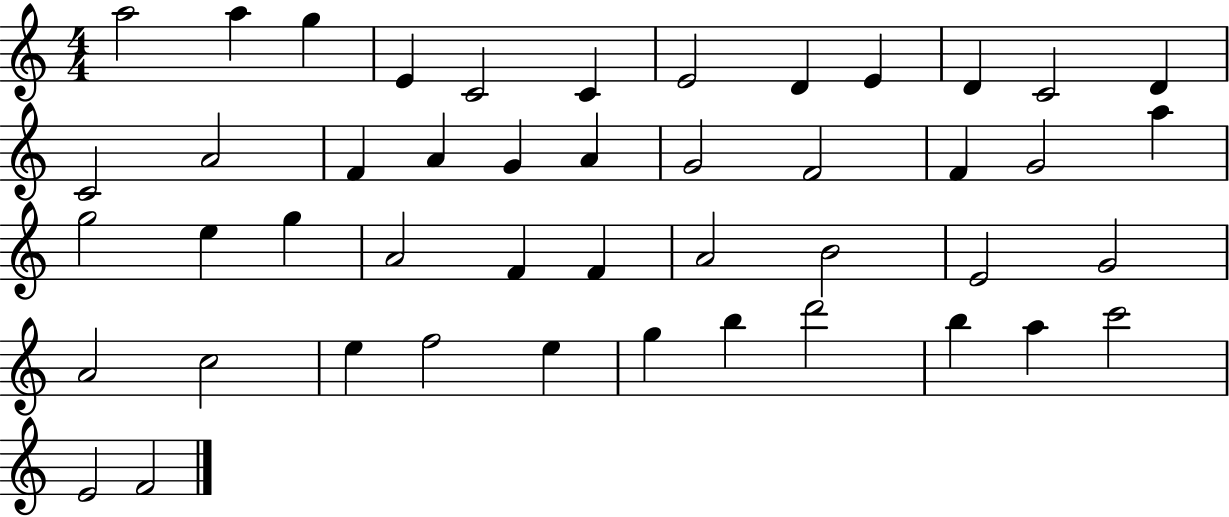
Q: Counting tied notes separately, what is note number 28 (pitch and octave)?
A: F4